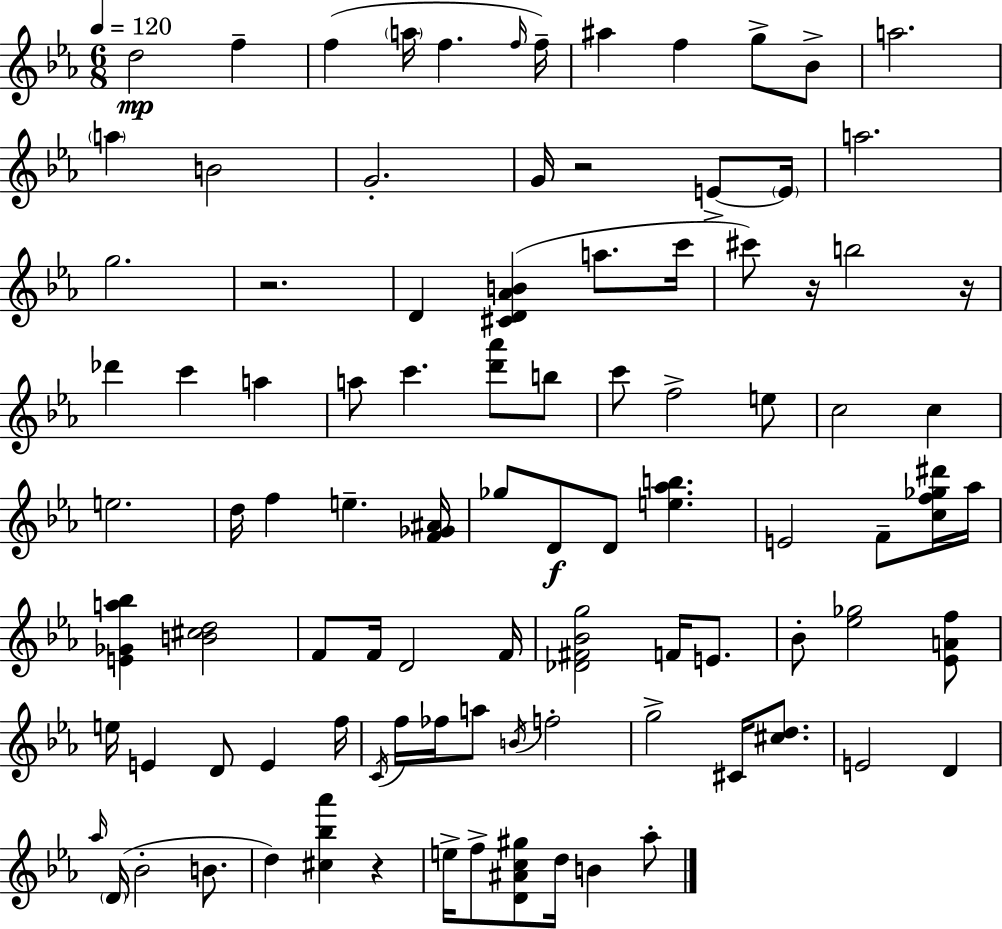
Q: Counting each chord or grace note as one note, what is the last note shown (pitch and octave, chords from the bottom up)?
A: Ab5